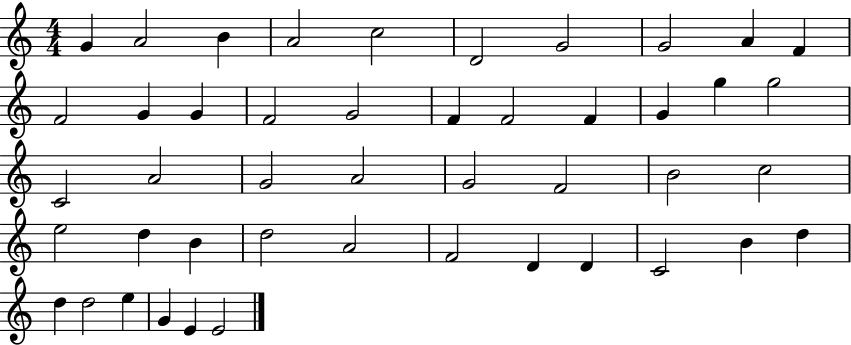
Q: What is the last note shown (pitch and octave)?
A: E4